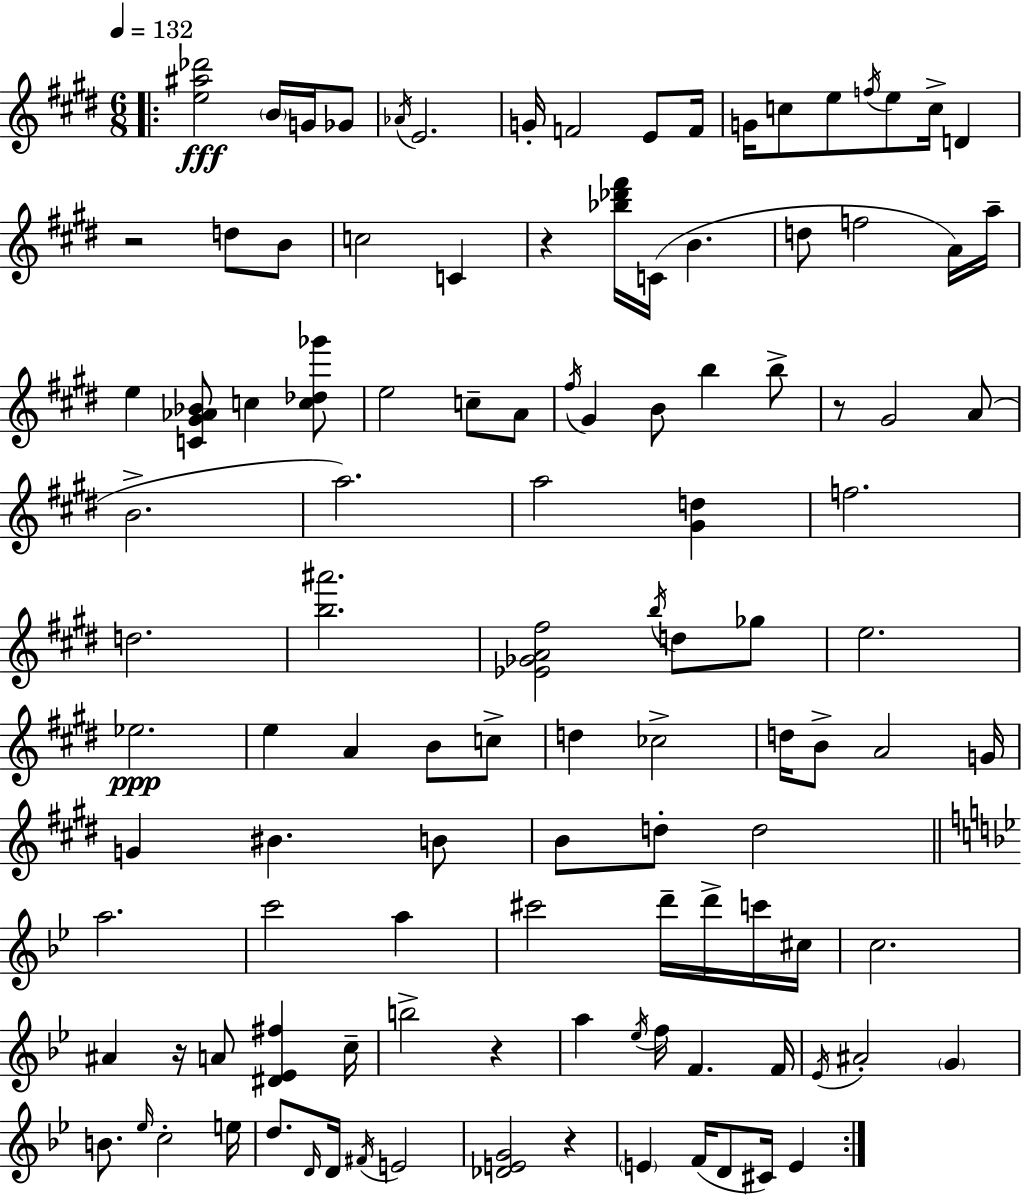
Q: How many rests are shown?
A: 6